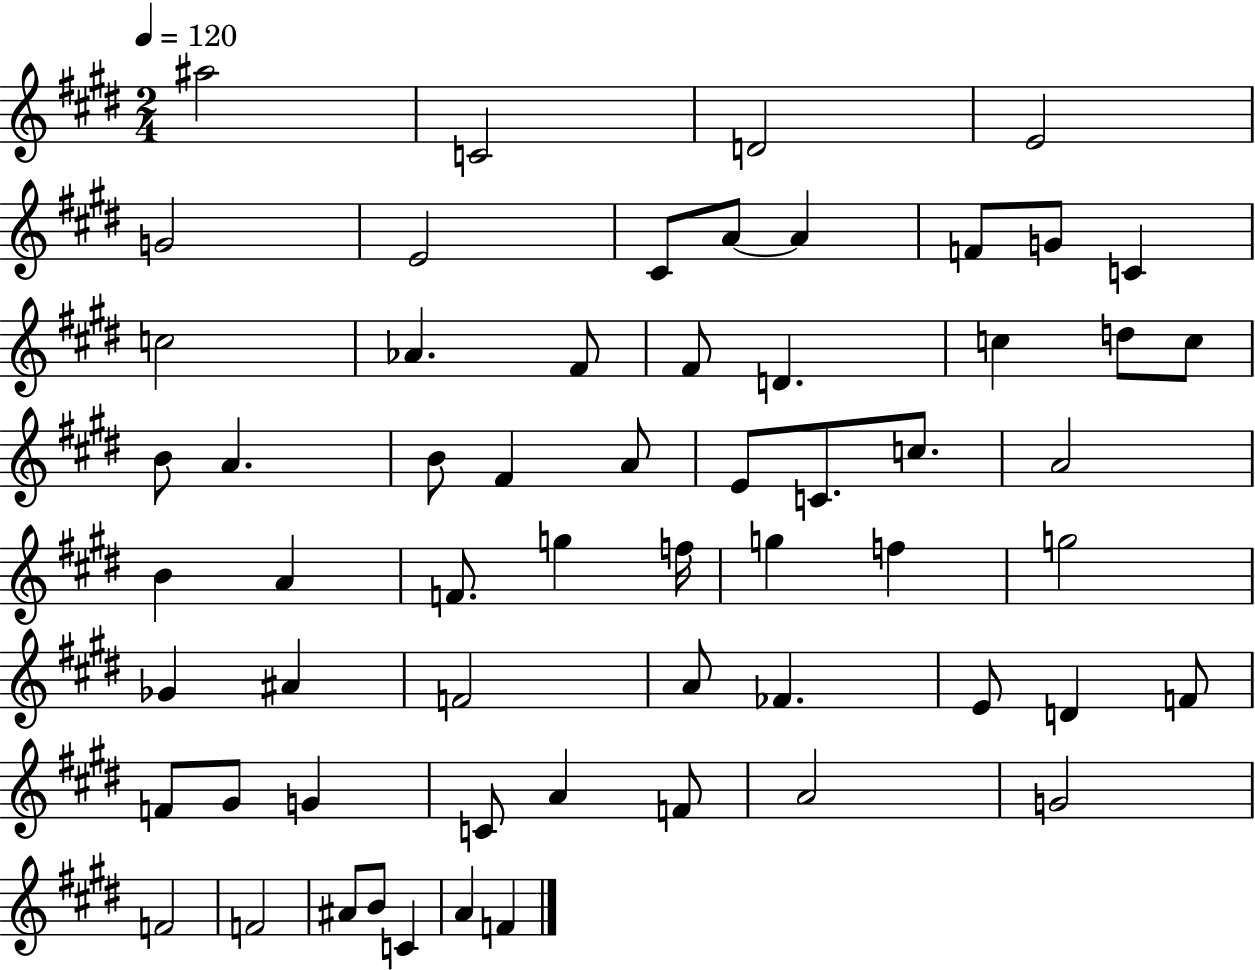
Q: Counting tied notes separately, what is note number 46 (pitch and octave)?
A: F4